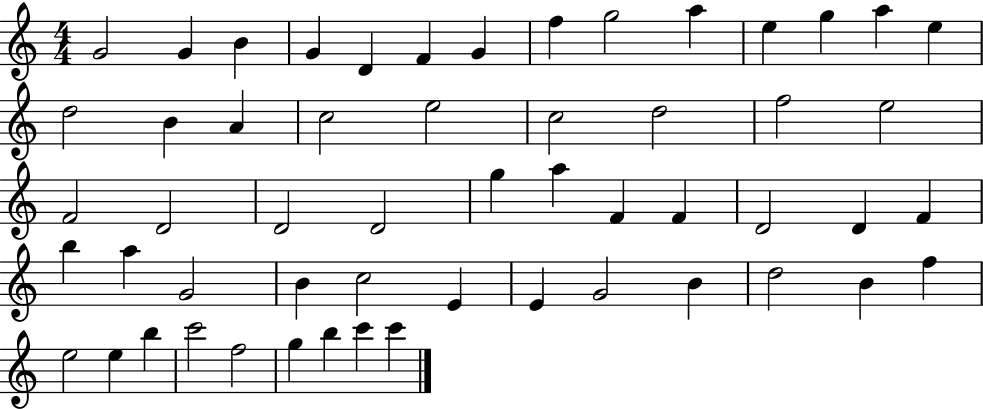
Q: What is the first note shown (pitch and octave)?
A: G4